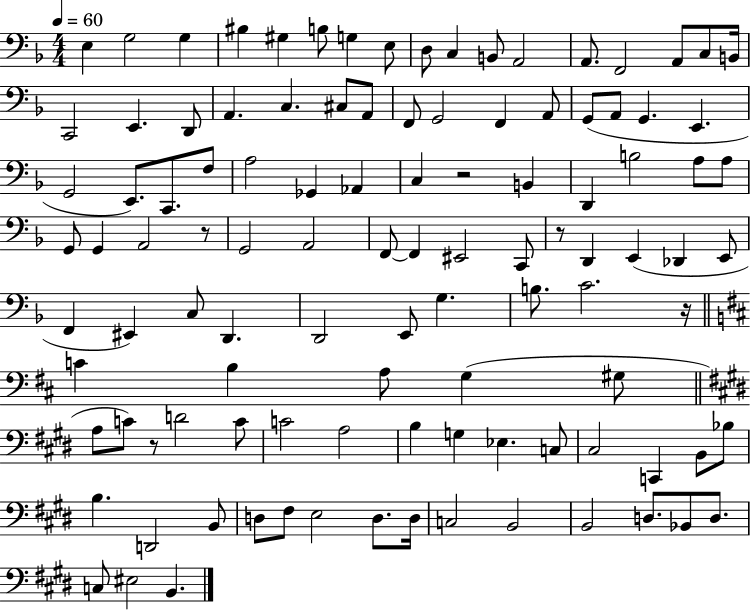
E3/q G3/h G3/q B#3/q G#3/q B3/e G3/q E3/e D3/e C3/q B2/e A2/h A2/e. F2/h A2/e C3/e B2/s C2/h E2/q. D2/e A2/q. C3/q. C#3/e A2/e F2/e G2/h F2/q A2/e G2/e A2/e G2/q. E2/q. G2/h E2/e. C2/e. F3/e A3/h Gb2/q Ab2/q C3/q R/h B2/q D2/q B3/h A3/e A3/e G2/e G2/q A2/h R/e G2/h A2/h F2/e F2/q E#2/h C2/e R/e D2/q E2/q Db2/q E2/e F2/q E#2/q C3/e D2/q. D2/h E2/e G3/q. B3/e. C4/h. R/s C4/q B3/q A3/e G3/q G#3/e A3/e C4/e R/e D4/h C4/e C4/h A3/h B3/q G3/q Eb3/q. C3/e C#3/h C2/q B2/e Bb3/e B3/q. D2/h B2/e D3/e F#3/e E3/h D3/e. D3/s C3/h B2/h B2/h D3/e. Bb2/e D3/e. C3/e E#3/h B2/q.